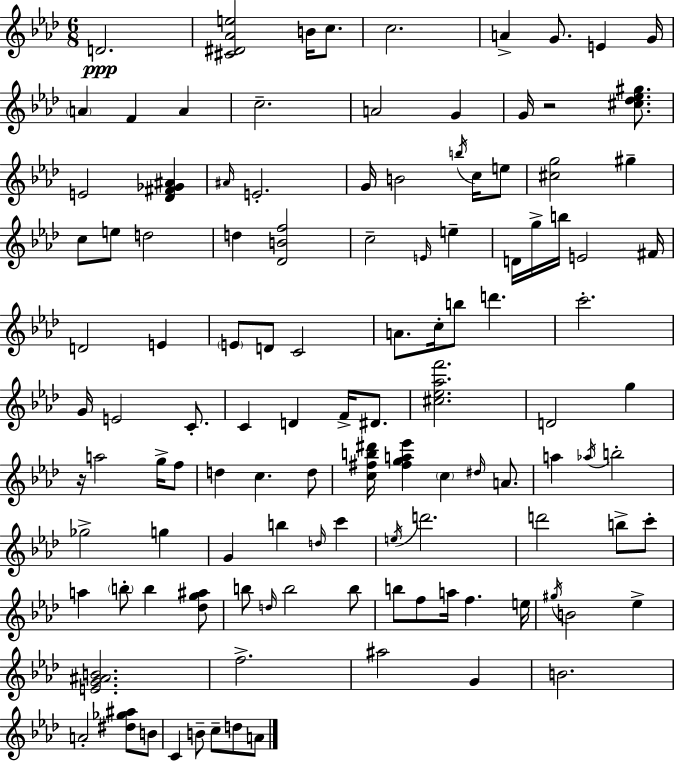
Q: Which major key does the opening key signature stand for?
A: Ab major